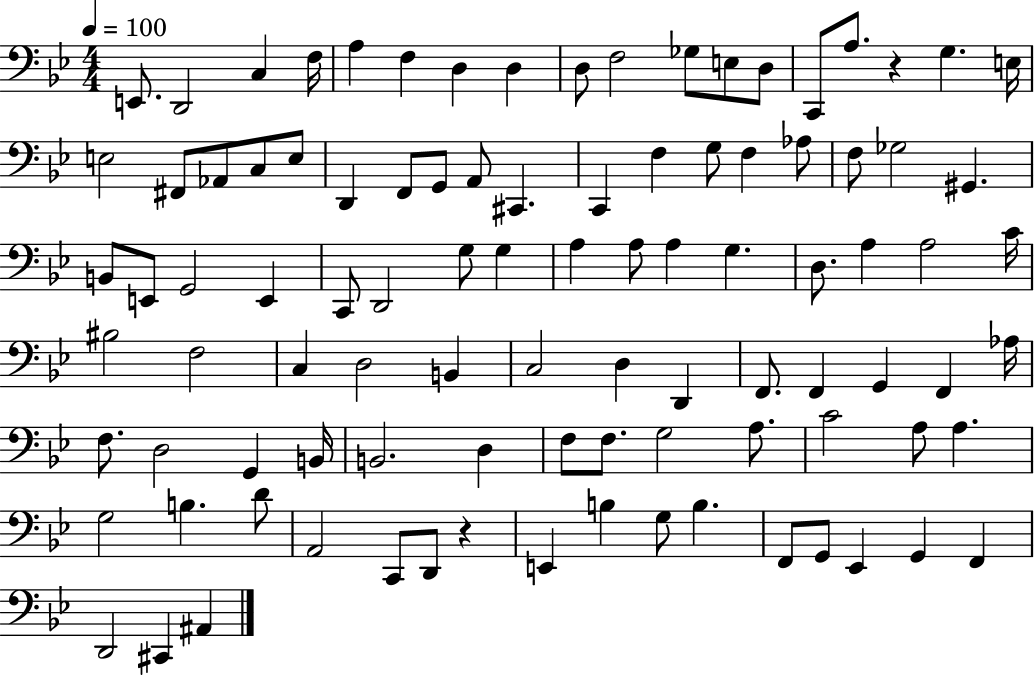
X:1
T:
M:4/4
L:1/8
Q:1/4=100
K:Bb clef=bass
=E,,3/2 D,,4 C,2 F,/2 | A,2 F,2 D,2 D,2 | D, F,4 _G, =E, D, | C,, A,3/2 z2 G,3 =E,/2 |
=E,4 ^F,, _A,, C, =E, | D,,2 F,, G,, A,, ^C,,3 | C,,2 F,2 G, F,2 _A, | F, _G,4 ^G,,3 |
=B,, =E,, G,,4 =E,,2 | C,, D,,4 G, G,2 | A,2 A, A,2 G,3 | D,3/2 A,2 A,4 C/2 |
^B,4 F,4 | C,2 D,4 =B,,2 | C,4 D,2 D,,2 | F,,3/2 F,,2 G,,2 F,,2 _A,/2 |
F,3/2 D,4 G,,2 =B,,/2 | =B,,6 D,2 | F, F,3/2 G,4 A,3/2 | C4 A, A,3 |
G,4 =B,3 D | A,,4 C,, D,, z2 | =E,,2 =B,2 G, =B,3 | F,, G,, E,,2 G,,2 F,,2 |
D,,4 ^C,,2 ^A,,2 |]